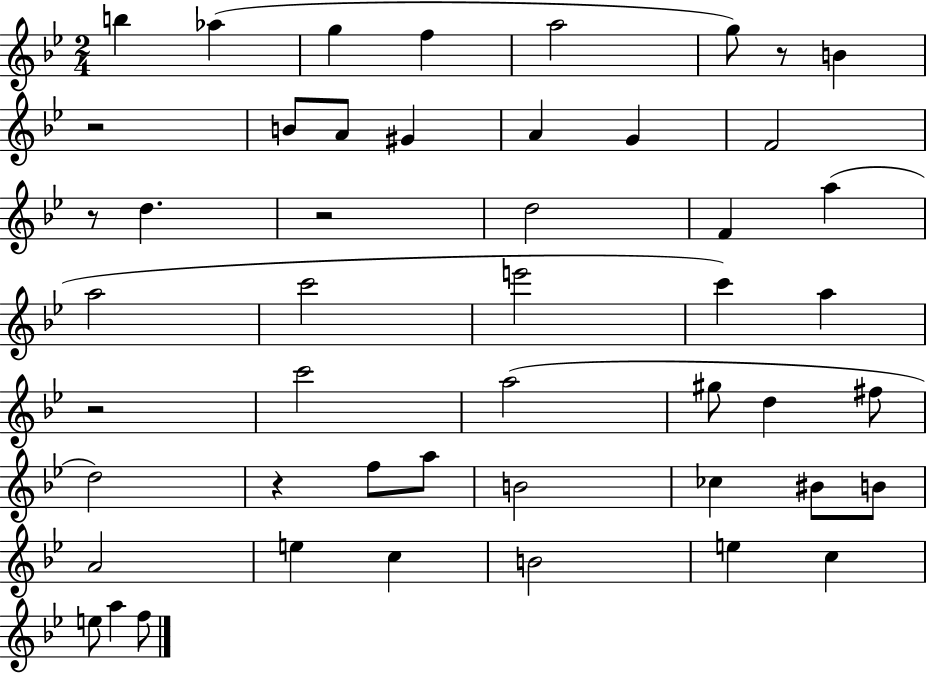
B5/q Ab5/q G5/q F5/q A5/h G5/e R/e B4/q R/h B4/e A4/e G#4/q A4/q G4/q F4/h R/e D5/q. R/h D5/h F4/q A5/q A5/h C6/h E6/h C6/q A5/q R/h C6/h A5/h G#5/e D5/q F#5/e D5/h R/q F5/e A5/e B4/h Cb5/q B#4/e B4/e A4/h E5/q C5/q B4/h E5/q C5/q E5/e A5/q F5/e